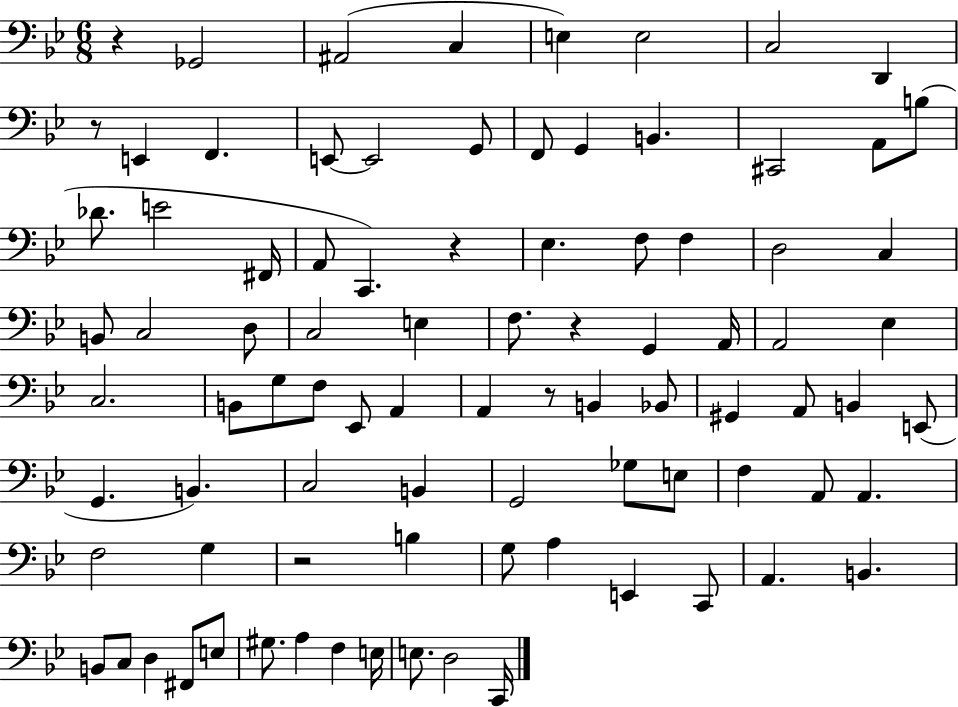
R/q Gb2/h A#2/h C3/q E3/q E3/h C3/h D2/q R/e E2/q F2/q. E2/e E2/h G2/e F2/e G2/q B2/q. C#2/h A2/e B3/e Db4/e. E4/h F#2/s A2/e C2/q. R/q Eb3/q. F3/e F3/q D3/h C3/q B2/e C3/h D3/e C3/h E3/q F3/e. R/q G2/q A2/s A2/h Eb3/q C3/h. B2/e G3/e F3/e Eb2/e A2/q A2/q R/e B2/q Bb2/e G#2/q A2/e B2/q E2/e G2/q. B2/q. C3/h B2/q G2/h Gb3/e E3/e F3/q A2/e A2/q. F3/h G3/q R/h B3/q G3/e A3/q E2/q C2/e A2/q. B2/q. B2/e C3/e D3/q F#2/e E3/e G#3/e. A3/q F3/q E3/s E3/e. D3/h C2/s